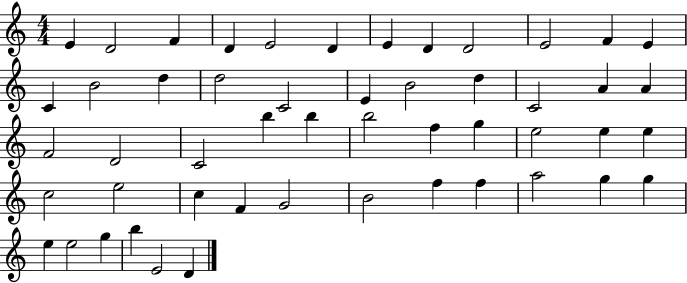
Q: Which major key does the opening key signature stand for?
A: C major